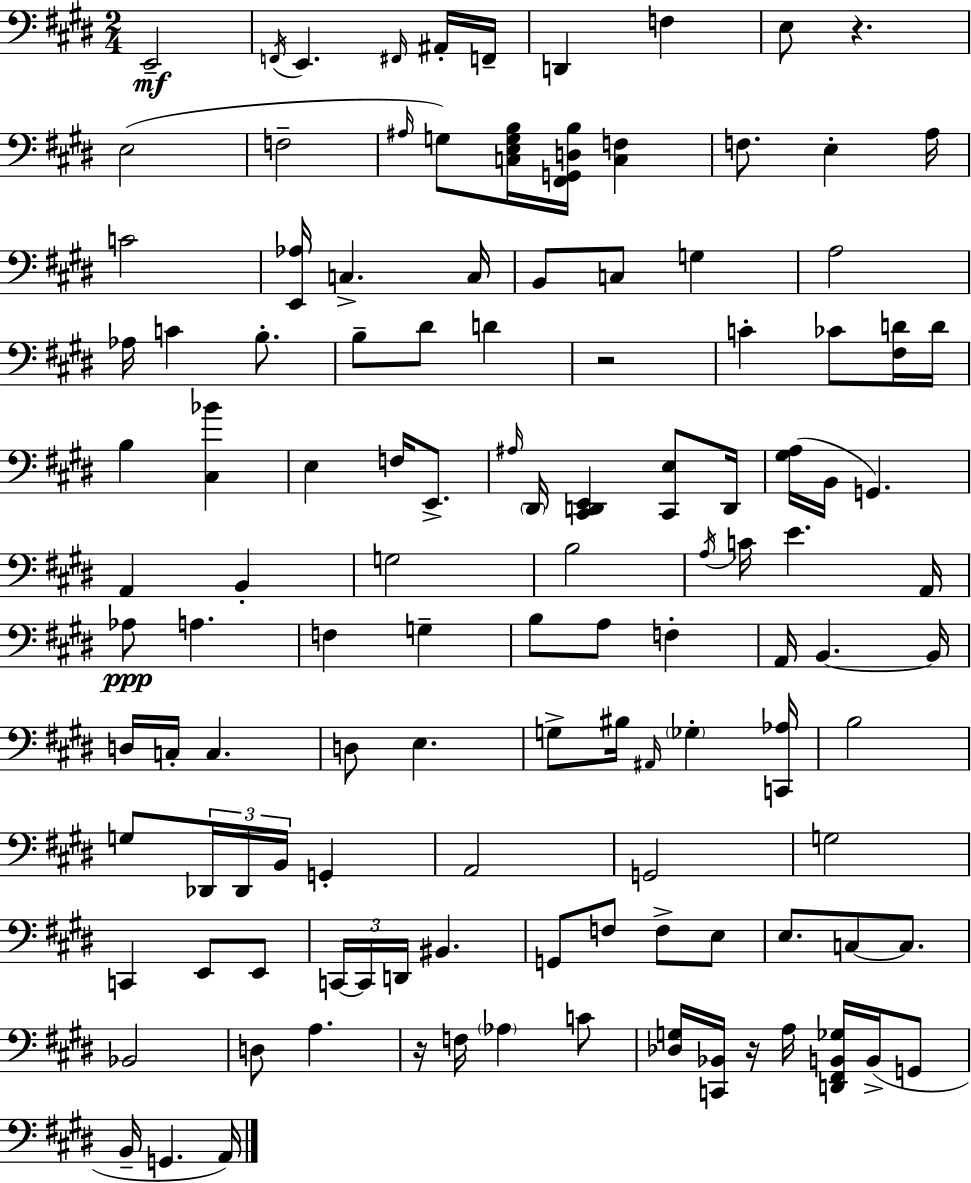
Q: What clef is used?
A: bass